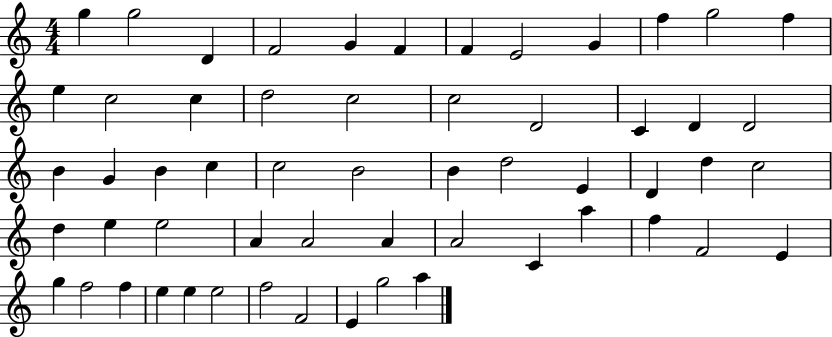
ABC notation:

X:1
T:
M:4/4
L:1/8
K:C
g2 g4 D2 | F4 G2 F2 | F2 E4 G2 | f2 g4 f2 |
e2 c4 c2 | d4 c4 | c4 D4 | C2 D2 D4 |
B2 G2 B2 c2 | c4 B4 | B2 d4 E2 | D2 d2 c4 |
d2 e2 e4 | A2 A4 A2 | A4 C2 a2 | f2 F4 E2 |
g2 f4 f2 | e2 e2 e4 | f4 F4 | E2 g4 a2 |]